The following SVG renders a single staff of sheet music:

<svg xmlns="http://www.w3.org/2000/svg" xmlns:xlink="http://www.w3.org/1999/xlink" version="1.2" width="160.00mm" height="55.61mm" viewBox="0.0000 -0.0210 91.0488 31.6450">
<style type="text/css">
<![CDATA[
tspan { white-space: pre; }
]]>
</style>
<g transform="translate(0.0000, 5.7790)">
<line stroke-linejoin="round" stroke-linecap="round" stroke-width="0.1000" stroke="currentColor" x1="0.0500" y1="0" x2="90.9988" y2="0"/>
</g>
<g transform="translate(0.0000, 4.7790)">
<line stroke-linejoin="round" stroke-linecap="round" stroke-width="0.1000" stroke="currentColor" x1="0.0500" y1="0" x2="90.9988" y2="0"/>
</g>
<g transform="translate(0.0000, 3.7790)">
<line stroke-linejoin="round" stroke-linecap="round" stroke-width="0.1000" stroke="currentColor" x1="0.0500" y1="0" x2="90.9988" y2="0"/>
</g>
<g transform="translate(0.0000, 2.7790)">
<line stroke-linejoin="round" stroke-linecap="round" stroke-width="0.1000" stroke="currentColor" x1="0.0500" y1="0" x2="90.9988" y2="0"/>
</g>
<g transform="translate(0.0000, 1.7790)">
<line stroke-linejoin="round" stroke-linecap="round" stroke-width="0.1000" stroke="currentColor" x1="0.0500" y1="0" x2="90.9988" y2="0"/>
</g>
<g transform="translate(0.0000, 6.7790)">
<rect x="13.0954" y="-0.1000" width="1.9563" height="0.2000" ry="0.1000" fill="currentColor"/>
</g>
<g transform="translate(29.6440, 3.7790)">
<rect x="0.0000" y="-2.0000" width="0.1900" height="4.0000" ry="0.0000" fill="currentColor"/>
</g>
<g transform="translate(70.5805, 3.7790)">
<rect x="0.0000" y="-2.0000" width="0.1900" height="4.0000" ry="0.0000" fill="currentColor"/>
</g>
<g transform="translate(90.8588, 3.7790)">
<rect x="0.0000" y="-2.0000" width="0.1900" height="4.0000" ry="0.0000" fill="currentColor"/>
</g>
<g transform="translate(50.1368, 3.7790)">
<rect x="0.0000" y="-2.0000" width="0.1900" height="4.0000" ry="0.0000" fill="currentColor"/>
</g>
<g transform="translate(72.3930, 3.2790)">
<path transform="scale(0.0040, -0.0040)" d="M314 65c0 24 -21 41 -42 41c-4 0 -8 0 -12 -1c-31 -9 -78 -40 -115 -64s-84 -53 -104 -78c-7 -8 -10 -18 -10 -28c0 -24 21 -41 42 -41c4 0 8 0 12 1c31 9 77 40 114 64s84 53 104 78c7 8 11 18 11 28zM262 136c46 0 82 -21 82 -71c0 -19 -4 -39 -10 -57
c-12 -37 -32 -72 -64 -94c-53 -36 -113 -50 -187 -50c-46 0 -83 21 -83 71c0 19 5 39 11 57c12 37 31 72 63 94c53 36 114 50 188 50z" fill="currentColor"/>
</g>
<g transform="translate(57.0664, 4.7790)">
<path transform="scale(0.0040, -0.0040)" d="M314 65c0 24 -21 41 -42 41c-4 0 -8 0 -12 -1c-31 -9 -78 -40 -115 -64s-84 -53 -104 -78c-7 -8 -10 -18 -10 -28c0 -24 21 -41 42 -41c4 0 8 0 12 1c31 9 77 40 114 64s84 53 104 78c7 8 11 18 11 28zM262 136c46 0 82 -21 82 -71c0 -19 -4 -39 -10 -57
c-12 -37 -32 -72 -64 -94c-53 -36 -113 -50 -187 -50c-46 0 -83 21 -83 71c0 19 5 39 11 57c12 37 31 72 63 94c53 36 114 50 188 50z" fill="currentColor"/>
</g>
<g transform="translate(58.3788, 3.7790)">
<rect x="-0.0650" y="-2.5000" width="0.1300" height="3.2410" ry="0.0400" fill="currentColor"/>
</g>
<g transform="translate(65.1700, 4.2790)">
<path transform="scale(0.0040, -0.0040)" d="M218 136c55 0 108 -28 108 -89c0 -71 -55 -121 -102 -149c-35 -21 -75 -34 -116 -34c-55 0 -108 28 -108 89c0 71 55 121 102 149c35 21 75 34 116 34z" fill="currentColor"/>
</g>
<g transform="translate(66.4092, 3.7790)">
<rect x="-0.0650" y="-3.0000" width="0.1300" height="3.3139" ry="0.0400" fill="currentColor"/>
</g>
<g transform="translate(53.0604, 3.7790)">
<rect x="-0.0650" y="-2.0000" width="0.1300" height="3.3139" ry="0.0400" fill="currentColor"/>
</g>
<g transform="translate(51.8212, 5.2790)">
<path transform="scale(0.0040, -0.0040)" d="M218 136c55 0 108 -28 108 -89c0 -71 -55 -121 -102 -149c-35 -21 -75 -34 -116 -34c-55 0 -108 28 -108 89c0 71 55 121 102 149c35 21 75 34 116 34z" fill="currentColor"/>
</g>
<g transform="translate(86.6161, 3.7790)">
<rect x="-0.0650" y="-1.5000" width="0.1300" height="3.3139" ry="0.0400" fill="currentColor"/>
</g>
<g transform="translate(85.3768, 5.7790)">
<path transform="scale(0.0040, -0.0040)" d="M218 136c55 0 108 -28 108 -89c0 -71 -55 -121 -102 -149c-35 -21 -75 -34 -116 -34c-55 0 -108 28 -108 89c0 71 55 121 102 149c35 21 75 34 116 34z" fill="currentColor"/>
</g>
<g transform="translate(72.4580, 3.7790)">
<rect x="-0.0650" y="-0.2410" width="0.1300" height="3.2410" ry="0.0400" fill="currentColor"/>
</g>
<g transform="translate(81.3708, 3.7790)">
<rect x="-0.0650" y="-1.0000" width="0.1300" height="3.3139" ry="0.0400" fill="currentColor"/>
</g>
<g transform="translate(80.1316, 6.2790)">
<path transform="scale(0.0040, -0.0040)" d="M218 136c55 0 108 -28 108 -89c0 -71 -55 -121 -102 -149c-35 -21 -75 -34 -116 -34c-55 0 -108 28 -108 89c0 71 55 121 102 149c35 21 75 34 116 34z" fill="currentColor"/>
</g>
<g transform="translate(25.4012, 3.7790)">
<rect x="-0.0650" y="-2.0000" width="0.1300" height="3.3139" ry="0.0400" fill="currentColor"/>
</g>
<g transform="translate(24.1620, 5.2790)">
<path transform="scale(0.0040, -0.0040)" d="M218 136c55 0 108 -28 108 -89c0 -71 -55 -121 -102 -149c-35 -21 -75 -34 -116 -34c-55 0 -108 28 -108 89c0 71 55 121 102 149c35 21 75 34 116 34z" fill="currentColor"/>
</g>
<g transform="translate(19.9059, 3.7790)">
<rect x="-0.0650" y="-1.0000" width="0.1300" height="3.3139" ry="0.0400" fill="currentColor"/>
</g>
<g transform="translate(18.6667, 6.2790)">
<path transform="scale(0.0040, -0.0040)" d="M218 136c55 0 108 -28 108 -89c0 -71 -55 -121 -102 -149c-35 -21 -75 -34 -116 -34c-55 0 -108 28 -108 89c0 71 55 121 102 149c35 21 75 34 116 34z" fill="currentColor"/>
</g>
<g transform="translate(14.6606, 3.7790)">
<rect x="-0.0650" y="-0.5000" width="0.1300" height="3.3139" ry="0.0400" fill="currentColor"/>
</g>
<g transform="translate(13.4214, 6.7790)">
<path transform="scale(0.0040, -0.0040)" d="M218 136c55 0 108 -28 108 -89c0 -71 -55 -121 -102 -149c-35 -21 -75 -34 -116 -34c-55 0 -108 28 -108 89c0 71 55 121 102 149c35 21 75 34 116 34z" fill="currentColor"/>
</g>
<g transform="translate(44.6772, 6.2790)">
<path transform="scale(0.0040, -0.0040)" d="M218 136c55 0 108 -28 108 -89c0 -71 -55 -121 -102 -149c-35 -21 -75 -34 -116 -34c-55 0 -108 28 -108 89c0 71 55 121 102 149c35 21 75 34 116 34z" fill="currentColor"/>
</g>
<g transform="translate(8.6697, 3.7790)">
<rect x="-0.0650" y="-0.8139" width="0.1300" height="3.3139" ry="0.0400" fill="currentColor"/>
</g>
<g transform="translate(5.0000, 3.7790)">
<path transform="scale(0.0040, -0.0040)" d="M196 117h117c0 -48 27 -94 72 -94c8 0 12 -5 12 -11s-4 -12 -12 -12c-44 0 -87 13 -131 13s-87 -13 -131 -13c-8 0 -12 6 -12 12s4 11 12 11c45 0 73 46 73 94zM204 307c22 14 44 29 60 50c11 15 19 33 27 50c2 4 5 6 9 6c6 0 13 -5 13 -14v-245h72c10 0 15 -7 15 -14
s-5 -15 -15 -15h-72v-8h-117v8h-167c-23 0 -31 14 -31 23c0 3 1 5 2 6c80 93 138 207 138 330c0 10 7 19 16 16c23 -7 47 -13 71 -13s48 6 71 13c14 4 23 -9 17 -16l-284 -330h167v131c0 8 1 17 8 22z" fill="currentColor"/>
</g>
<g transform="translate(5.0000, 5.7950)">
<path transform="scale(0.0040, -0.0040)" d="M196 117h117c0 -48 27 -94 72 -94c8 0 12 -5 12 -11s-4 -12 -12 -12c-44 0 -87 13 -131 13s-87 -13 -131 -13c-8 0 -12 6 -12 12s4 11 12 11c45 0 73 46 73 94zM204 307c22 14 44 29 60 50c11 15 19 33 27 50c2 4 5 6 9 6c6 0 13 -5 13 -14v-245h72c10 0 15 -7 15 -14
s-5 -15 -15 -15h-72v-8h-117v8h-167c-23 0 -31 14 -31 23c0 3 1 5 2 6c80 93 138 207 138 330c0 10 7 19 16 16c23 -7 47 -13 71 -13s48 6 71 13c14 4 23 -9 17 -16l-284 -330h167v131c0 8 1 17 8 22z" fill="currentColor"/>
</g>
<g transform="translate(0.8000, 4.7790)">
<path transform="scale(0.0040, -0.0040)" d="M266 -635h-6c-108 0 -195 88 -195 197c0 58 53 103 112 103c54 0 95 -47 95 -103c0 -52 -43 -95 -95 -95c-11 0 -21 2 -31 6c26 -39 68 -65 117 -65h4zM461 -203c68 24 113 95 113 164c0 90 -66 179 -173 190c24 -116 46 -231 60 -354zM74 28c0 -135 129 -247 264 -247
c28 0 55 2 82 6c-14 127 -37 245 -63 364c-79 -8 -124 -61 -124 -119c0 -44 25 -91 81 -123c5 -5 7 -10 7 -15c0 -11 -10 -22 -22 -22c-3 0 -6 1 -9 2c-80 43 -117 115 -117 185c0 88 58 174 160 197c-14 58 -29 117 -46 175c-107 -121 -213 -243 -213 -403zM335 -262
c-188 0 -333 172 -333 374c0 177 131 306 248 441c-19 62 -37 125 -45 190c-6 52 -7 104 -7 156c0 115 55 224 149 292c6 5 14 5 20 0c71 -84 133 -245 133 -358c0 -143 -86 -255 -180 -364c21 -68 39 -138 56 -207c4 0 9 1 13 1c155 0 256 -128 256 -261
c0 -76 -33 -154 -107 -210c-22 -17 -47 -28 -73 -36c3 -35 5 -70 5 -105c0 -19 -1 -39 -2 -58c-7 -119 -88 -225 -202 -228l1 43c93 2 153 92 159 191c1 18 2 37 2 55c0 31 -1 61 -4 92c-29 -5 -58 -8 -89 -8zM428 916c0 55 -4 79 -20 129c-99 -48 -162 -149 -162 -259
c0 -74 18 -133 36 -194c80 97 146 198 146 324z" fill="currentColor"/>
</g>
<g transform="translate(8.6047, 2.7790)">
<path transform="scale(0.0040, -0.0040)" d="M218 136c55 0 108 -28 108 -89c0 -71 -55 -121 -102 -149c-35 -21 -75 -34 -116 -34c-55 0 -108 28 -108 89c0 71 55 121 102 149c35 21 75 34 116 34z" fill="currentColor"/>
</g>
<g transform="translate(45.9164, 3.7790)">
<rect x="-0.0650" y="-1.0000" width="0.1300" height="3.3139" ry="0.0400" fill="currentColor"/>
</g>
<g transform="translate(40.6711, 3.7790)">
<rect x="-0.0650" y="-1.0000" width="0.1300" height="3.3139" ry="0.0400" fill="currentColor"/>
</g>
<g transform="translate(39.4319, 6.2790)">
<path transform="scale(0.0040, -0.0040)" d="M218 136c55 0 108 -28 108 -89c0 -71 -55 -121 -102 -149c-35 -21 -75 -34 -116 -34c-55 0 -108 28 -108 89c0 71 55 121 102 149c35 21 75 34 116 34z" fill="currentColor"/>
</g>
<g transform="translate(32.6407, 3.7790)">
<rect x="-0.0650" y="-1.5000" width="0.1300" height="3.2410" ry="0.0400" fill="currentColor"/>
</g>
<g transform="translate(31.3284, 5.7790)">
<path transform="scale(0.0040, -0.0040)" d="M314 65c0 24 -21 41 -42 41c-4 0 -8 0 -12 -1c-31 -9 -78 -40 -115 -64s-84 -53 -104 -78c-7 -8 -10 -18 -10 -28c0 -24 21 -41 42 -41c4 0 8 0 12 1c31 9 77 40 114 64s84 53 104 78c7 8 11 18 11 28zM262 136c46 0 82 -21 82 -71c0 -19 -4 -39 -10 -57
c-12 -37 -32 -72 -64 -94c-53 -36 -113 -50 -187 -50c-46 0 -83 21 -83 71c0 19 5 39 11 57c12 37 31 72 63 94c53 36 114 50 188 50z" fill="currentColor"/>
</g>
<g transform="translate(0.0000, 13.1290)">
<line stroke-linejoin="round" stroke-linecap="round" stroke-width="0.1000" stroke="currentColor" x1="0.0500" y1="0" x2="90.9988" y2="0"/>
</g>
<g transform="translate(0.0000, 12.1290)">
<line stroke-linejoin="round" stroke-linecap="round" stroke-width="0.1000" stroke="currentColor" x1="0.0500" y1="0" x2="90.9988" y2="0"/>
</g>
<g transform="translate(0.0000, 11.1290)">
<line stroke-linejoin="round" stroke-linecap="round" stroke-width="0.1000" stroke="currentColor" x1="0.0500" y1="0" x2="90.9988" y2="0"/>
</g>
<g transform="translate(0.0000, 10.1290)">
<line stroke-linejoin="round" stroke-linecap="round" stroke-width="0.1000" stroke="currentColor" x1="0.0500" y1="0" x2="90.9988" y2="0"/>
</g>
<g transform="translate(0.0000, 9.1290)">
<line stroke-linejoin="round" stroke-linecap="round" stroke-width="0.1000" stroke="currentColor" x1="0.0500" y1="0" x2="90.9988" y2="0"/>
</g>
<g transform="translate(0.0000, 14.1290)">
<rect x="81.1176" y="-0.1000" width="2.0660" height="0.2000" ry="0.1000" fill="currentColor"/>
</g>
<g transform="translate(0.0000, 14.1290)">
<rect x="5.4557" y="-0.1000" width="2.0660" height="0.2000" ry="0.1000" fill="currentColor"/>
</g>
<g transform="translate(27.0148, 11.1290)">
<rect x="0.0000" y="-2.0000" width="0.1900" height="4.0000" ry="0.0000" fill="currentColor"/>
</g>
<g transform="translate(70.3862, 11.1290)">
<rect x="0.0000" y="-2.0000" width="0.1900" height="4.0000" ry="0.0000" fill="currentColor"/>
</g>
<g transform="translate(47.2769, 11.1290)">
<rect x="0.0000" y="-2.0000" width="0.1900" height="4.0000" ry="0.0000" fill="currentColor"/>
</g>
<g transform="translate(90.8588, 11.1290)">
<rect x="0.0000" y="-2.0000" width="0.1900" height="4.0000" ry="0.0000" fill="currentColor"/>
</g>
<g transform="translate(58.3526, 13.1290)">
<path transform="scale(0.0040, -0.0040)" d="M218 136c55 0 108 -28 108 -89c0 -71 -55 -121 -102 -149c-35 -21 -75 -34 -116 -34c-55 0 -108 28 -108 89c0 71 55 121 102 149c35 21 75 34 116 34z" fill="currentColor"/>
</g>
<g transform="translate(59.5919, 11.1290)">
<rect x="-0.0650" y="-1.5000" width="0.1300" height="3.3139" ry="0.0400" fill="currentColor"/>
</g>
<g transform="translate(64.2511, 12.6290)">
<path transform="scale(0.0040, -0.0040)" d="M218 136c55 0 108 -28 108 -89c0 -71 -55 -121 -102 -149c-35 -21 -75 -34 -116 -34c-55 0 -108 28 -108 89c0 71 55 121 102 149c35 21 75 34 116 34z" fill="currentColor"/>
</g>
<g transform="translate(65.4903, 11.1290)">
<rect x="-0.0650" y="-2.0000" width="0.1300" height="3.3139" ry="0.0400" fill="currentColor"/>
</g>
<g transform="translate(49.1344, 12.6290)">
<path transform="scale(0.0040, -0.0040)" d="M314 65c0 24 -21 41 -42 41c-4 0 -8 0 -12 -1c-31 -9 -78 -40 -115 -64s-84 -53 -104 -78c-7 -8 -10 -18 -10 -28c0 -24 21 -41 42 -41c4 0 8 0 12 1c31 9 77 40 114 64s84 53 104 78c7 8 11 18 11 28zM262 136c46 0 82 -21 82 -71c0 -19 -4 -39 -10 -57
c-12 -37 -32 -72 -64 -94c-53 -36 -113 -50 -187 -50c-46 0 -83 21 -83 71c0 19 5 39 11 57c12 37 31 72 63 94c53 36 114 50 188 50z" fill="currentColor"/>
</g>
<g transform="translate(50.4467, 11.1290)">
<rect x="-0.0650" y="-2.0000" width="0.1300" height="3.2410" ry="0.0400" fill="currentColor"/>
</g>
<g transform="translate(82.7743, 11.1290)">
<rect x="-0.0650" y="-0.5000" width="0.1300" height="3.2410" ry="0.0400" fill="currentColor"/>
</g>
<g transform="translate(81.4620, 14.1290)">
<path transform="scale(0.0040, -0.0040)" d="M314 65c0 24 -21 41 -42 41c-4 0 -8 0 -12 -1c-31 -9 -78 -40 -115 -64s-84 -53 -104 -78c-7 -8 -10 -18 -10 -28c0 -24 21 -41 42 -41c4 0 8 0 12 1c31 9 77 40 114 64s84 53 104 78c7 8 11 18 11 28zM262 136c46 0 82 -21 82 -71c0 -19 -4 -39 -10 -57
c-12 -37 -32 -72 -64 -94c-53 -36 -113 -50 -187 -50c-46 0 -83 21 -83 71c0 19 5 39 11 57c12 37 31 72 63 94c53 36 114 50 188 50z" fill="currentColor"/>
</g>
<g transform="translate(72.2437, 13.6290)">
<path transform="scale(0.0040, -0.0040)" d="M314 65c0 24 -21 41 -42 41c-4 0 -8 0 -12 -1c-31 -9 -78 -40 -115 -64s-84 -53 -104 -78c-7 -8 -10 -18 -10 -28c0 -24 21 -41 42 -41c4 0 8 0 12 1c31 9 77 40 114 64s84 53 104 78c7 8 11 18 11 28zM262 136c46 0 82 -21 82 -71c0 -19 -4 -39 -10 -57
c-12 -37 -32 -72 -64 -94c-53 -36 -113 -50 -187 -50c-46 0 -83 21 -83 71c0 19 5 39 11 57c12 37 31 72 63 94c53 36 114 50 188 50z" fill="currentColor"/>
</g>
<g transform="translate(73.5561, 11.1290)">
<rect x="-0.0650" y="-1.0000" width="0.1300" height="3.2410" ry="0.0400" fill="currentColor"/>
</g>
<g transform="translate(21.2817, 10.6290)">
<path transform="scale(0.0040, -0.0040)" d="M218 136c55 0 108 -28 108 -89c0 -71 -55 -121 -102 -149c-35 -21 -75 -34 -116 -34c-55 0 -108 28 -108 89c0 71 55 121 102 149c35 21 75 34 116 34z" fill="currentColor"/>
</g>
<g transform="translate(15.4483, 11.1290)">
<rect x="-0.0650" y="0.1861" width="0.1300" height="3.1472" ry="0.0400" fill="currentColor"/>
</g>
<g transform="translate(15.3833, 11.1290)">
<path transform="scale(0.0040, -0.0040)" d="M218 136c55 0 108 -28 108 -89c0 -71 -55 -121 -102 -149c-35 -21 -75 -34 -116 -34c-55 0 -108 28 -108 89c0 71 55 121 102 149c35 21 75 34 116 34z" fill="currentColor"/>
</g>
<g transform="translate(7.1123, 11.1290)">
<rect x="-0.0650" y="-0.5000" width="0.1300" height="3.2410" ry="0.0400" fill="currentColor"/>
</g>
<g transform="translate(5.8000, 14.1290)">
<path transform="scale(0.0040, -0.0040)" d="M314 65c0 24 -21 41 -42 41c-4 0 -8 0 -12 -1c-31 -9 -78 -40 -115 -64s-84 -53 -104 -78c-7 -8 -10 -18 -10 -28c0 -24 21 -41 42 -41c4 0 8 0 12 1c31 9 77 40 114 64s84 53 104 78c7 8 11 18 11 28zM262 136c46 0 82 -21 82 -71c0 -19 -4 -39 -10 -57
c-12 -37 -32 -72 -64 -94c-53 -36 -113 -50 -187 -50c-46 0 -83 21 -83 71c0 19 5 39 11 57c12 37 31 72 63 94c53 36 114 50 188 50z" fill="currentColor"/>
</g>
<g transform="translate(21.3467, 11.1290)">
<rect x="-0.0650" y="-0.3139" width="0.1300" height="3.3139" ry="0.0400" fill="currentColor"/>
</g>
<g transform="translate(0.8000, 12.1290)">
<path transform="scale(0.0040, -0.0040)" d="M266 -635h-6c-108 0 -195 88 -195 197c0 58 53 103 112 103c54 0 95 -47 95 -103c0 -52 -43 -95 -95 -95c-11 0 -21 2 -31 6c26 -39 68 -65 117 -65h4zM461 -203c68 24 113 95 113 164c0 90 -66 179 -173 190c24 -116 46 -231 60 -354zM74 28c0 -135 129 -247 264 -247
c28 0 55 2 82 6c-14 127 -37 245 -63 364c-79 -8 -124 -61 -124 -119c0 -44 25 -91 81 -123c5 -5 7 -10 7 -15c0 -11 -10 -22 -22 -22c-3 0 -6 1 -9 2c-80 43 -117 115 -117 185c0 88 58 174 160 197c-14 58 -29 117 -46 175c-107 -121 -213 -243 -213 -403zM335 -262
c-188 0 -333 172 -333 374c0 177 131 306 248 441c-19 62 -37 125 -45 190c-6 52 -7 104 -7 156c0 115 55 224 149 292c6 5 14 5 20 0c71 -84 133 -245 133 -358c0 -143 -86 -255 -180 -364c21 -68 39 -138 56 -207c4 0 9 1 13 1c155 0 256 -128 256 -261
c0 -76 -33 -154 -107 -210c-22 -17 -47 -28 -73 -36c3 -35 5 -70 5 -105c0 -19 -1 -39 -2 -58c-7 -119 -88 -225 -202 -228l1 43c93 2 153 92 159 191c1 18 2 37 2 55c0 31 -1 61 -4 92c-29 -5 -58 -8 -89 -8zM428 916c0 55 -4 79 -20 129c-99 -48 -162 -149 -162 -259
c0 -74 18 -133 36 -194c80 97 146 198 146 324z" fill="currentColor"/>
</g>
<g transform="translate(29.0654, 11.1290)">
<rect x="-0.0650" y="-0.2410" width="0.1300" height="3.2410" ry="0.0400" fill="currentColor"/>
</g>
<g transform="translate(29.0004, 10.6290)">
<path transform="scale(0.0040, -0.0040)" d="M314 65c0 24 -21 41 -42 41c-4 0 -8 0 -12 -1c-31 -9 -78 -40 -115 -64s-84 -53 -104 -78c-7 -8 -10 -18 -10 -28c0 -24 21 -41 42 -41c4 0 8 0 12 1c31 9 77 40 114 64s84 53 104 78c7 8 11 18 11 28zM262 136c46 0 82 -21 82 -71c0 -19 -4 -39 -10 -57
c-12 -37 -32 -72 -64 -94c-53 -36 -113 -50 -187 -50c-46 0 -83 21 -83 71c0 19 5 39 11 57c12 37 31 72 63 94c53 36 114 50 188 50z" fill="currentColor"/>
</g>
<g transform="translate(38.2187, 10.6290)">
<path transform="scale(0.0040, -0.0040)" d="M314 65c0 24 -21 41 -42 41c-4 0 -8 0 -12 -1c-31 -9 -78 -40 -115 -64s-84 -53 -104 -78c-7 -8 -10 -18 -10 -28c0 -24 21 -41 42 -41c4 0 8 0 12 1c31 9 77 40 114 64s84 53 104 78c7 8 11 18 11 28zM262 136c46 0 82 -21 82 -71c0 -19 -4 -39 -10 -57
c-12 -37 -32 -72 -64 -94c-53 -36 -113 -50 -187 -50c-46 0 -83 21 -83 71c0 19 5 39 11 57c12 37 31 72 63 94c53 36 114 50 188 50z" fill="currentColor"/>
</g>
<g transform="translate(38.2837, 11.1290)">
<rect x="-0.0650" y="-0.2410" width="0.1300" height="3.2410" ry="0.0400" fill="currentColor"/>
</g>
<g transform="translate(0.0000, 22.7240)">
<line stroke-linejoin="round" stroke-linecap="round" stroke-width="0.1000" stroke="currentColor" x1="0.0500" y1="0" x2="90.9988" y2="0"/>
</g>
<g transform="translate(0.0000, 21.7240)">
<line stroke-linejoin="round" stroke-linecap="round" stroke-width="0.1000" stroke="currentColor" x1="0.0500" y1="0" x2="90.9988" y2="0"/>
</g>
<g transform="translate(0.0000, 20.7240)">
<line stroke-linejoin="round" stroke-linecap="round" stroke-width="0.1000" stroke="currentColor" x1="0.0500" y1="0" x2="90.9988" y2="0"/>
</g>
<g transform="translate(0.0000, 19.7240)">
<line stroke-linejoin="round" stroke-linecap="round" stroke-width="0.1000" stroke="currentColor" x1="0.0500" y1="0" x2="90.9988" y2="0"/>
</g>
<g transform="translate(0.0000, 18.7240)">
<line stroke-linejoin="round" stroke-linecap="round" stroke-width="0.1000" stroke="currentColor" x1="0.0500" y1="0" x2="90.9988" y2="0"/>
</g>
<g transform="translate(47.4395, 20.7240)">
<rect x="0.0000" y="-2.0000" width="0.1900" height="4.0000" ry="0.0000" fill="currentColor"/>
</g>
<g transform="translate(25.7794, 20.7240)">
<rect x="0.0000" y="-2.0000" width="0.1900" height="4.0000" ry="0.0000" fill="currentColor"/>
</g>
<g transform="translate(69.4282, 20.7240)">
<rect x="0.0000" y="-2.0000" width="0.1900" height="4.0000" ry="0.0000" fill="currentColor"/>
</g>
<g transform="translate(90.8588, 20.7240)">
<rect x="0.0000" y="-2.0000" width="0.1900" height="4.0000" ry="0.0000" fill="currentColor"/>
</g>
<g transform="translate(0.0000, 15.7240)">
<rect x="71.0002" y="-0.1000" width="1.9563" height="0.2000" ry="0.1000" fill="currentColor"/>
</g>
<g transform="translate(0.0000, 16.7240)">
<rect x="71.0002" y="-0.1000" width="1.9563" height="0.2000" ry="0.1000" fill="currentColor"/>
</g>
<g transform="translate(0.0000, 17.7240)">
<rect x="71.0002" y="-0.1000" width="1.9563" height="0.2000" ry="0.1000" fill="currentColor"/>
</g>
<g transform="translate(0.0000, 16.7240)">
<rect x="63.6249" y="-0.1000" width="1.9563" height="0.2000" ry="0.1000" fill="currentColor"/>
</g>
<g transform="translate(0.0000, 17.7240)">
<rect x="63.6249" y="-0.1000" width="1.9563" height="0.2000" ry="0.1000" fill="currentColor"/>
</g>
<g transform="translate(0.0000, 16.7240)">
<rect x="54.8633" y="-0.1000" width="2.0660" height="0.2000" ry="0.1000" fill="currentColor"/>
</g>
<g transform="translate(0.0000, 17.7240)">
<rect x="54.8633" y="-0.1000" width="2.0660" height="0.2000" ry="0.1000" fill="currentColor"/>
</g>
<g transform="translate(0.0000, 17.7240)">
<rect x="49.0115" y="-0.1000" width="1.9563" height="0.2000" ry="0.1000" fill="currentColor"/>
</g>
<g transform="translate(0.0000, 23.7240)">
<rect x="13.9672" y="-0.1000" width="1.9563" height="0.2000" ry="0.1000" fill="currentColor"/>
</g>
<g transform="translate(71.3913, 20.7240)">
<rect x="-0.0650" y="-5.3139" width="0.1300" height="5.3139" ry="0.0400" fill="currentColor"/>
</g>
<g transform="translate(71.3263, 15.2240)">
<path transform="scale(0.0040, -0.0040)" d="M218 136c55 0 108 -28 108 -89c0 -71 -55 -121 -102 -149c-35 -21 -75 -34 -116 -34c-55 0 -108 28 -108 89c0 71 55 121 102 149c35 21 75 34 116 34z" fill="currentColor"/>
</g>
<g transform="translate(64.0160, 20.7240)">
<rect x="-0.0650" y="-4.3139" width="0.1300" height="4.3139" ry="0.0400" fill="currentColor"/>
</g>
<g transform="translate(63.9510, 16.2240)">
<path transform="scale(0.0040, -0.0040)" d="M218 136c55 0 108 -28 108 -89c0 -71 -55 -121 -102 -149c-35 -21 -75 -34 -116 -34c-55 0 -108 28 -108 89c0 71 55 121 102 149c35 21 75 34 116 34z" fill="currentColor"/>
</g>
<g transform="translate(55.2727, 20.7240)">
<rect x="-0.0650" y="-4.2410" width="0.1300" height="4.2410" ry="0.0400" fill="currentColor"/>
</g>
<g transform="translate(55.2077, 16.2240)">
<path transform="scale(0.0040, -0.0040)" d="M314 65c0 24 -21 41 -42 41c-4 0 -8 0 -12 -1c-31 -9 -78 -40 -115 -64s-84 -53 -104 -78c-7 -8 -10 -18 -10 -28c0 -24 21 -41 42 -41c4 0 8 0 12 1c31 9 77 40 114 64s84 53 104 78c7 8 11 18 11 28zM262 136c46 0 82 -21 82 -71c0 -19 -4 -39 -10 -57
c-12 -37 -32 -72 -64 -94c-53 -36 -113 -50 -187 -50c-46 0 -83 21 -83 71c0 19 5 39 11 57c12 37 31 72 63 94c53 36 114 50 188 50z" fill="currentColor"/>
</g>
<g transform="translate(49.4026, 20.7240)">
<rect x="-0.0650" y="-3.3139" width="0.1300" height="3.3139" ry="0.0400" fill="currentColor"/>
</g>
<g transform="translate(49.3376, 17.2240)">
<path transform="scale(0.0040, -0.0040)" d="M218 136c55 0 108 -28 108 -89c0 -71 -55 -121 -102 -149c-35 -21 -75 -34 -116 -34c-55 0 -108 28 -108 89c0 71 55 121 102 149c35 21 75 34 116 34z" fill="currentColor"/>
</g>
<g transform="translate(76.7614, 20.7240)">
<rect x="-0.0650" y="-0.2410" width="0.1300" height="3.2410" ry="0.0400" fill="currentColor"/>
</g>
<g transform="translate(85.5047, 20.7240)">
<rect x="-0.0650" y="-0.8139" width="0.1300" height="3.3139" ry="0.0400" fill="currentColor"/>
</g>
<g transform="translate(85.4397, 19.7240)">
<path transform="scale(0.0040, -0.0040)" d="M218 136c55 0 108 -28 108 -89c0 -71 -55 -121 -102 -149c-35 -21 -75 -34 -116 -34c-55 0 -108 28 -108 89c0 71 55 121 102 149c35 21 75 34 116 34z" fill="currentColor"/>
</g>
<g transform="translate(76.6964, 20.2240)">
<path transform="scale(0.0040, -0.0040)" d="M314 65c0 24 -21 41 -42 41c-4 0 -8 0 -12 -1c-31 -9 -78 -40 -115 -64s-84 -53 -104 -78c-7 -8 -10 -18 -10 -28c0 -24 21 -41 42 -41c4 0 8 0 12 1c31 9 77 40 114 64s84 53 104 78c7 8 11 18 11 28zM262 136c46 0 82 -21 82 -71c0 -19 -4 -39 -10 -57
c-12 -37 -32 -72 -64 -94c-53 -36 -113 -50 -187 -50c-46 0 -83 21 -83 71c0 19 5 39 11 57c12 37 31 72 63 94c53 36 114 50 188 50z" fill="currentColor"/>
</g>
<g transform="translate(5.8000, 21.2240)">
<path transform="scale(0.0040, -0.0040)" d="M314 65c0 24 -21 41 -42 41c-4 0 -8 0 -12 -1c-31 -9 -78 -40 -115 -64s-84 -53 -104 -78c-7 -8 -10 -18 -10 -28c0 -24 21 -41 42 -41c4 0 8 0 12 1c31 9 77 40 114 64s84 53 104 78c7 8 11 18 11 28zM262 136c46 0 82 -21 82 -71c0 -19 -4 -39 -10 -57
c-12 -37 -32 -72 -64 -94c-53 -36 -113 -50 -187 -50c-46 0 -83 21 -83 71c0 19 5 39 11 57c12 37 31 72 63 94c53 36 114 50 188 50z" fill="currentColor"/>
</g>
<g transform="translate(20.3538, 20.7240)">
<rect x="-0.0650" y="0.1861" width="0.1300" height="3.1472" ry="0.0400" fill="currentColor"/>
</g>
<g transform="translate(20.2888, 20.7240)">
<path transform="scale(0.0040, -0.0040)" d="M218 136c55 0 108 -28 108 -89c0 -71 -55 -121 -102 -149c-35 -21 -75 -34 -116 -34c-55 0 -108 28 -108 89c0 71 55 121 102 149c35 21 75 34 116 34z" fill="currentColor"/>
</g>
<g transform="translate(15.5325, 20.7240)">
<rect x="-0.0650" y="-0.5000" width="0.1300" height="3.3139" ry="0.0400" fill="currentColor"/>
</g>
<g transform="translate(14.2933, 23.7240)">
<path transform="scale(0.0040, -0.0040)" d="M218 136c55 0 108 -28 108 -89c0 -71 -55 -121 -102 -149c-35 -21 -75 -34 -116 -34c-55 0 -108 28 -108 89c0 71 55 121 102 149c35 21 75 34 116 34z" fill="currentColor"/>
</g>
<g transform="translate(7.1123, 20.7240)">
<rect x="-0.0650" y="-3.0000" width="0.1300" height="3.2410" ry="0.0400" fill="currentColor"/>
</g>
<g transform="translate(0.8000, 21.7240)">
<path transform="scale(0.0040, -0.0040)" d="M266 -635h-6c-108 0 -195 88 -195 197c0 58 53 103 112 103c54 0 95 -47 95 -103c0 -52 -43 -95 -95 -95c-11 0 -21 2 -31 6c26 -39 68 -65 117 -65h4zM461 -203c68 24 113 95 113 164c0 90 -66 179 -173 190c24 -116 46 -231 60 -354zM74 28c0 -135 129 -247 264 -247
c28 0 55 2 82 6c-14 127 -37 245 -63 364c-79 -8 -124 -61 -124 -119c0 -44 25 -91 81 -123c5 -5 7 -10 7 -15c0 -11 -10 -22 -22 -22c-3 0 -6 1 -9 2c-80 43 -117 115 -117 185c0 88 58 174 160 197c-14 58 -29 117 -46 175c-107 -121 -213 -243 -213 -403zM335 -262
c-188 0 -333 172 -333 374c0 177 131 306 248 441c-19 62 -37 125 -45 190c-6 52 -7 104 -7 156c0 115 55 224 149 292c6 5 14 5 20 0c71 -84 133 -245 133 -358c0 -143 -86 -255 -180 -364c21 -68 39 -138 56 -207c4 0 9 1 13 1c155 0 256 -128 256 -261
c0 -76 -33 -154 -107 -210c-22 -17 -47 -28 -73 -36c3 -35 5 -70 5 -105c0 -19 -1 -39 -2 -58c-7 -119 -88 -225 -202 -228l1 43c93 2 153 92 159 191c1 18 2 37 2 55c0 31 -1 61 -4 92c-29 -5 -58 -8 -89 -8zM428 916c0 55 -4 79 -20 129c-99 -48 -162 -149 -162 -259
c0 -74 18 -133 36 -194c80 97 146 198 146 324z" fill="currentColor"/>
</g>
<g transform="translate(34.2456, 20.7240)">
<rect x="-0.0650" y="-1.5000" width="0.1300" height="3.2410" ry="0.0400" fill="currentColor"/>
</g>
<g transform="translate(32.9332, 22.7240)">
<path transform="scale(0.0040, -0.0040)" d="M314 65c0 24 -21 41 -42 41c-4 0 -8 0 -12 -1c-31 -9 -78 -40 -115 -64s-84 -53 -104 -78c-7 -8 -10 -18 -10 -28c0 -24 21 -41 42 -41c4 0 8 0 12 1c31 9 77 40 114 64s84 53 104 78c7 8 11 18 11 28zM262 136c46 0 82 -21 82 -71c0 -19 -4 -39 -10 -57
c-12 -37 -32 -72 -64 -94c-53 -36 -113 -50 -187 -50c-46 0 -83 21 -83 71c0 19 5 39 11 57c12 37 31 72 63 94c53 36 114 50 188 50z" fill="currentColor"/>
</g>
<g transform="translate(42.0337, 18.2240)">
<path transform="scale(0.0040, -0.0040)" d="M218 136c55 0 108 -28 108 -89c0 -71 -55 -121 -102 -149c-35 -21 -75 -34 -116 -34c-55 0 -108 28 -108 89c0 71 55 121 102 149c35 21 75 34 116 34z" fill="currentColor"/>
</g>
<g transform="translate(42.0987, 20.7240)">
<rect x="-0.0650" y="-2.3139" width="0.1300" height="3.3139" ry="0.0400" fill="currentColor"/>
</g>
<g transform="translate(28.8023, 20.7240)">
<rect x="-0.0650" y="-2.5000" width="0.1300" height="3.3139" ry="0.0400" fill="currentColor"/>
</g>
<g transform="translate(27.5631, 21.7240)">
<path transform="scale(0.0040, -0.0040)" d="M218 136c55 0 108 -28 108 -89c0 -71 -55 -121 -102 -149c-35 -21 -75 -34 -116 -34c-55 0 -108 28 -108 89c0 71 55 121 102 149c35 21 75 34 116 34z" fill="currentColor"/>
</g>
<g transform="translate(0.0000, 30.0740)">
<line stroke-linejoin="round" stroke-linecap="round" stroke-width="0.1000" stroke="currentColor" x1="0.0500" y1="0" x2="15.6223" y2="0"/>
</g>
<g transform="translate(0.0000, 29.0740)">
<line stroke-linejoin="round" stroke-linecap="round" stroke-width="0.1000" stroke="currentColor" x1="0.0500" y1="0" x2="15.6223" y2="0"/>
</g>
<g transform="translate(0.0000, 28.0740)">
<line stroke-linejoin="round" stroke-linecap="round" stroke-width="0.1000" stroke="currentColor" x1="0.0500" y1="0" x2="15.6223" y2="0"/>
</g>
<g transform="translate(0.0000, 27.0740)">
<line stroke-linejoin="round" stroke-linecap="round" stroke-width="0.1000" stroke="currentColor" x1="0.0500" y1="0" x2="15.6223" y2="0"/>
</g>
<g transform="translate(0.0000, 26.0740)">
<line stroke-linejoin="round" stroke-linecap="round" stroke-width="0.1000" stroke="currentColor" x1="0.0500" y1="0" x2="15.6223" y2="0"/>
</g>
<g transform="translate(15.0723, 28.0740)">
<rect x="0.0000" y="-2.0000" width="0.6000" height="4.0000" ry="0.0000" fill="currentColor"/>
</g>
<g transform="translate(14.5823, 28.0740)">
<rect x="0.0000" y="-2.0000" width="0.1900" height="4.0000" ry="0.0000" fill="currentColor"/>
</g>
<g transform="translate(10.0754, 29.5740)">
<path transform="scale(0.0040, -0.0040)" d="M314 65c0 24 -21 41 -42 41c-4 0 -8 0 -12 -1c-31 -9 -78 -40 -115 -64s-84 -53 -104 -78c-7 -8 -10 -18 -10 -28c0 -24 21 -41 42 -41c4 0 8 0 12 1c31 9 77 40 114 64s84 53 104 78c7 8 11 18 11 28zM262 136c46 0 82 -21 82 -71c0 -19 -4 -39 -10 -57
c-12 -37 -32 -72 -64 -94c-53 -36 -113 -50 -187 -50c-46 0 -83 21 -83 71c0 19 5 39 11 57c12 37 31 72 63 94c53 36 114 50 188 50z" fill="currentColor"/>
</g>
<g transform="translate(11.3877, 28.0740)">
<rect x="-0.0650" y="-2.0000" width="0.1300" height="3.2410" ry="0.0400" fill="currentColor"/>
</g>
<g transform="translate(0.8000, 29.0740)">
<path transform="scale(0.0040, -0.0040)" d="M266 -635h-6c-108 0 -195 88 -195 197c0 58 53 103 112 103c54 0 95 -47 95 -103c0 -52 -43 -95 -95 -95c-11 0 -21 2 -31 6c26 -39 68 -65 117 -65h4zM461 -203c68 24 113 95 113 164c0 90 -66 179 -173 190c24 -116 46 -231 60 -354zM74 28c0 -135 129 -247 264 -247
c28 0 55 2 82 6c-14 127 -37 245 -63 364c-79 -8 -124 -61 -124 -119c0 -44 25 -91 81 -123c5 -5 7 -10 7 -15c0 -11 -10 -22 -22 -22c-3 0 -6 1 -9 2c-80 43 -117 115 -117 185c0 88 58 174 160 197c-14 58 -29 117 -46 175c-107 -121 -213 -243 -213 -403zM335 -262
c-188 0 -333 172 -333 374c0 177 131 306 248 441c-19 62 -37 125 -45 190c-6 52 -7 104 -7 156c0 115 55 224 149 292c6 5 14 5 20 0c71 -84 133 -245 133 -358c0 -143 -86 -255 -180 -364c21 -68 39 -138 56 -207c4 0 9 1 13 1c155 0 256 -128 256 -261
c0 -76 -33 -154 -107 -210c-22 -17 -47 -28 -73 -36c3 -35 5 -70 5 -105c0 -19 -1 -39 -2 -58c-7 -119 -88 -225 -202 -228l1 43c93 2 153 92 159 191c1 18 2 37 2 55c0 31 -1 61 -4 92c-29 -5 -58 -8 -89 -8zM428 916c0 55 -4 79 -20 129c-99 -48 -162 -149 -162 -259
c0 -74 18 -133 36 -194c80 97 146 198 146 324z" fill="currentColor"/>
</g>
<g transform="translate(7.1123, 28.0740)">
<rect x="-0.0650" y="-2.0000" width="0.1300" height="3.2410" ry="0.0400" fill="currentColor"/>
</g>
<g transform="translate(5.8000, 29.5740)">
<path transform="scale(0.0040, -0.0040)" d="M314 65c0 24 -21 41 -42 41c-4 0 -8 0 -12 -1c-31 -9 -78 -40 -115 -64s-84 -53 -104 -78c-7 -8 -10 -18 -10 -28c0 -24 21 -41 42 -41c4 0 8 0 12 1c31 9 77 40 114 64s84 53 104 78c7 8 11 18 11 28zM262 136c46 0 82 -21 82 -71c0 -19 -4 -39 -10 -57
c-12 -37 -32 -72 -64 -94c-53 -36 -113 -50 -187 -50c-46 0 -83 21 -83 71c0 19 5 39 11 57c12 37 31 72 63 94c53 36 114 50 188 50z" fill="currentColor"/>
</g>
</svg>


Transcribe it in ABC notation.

X:1
T:
M:4/4
L:1/8
K:C
d2 C2 D2 F2 | E4 D2 D2 | F2 G4 A2 | c4 D2 E2 |
C4 B2 c2 | c4 c4 | F4 E2 F2 | D4 C4 |
A4 C2 B2 | G2 E4 g2 | b2 d'4 d'2 | f'2 c4 d2 |
F4 F4 |]